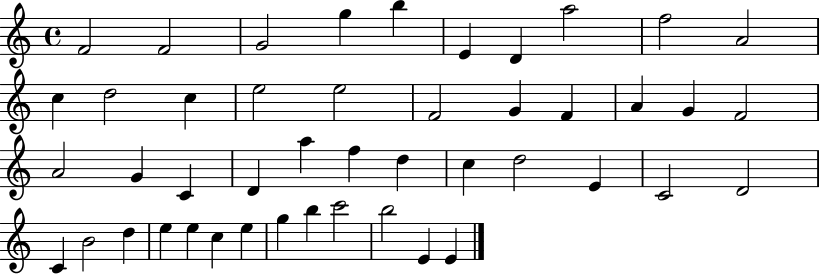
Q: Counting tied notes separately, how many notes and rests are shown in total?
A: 46